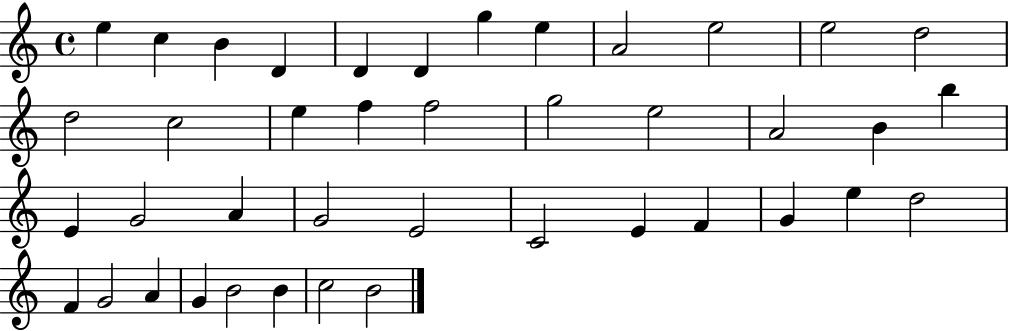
{
  \clef treble
  \time 4/4
  \defaultTimeSignature
  \key c \major
  e''4 c''4 b'4 d'4 | d'4 d'4 g''4 e''4 | a'2 e''2 | e''2 d''2 | \break d''2 c''2 | e''4 f''4 f''2 | g''2 e''2 | a'2 b'4 b''4 | \break e'4 g'2 a'4 | g'2 e'2 | c'2 e'4 f'4 | g'4 e''4 d''2 | \break f'4 g'2 a'4 | g'4 b'2 b'4 | c''2 b'2 | \bar "|."
}